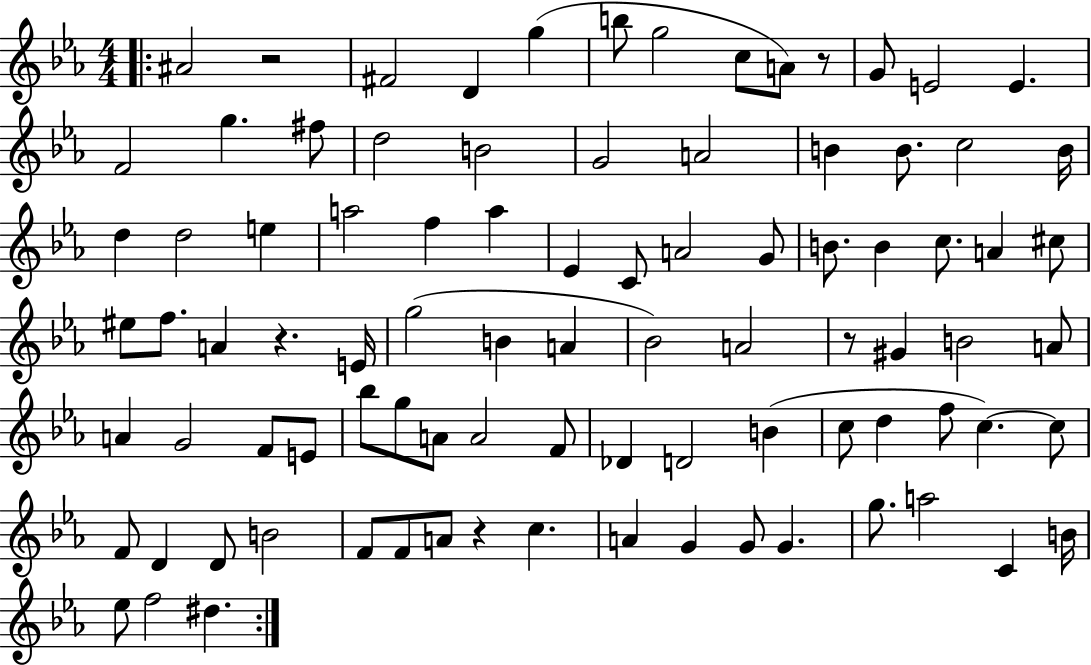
A#4/h R/h F#4/h D4/q G5/q B5/e G5/h C5/e A4/e R/e G4/e E4/h E4/q. F4/h G5/q. F#5/e D5/h B4/h G4/h A4/h B4/q B4/e. C5/h B4/s D5/q D5/h E5/q A5/h F5/q A5/q Eb4/q C4/e A4/h G4/e B4/e. B4/q C5/e. A4/q C#5/e E#5/e F5/e. A4/q R/q. E4/s G5/h B4/q A4/q Bb4/h A4/h R/e G#4/q B4/h A4/e A4/q G4/h F4/e E4/e Bb5/e G5/e A4/e A4/h F4/e Db4/q D4/h B4/q C5/e D5/q F5/e C5/q. C5/e F4/e D4/q D4/e B4/h F4/e F4/e A4/e R/q C5/q. A4/q G4/q G4/e G4/q. G5/e. A5/h C4/q B4/s Eb5/e F5/h D#5/q.